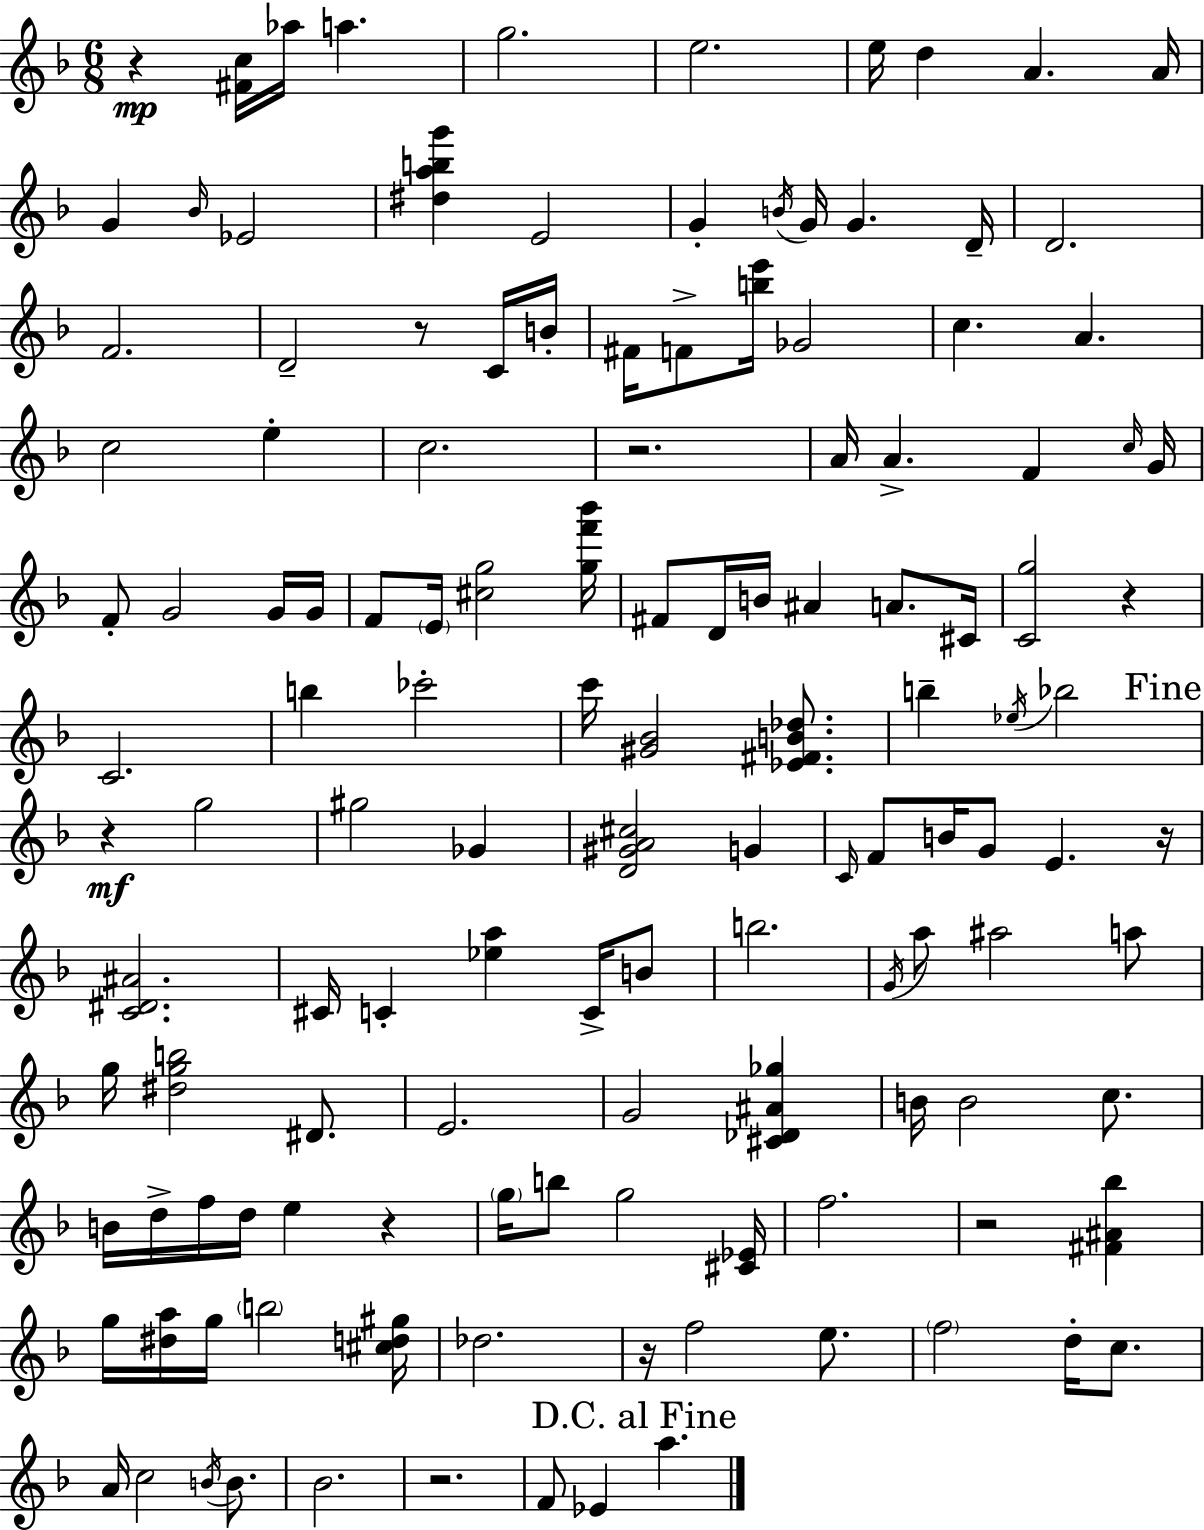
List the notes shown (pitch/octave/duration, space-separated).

R/q [F#4,C5]/s Ab5/s A5/q. G5/h. E5/h. E5/s D5/q A4/q. A4/s G4/q {Bb4/s} Eb4/h [D#5,A5,B5,G6]/q E4/h G4/q {B4/s} G4/s G4/q. D4/s D4/h. F4/h. D4/h R/e C4/s B4/s F#4/s F4/e [B5,E6]/s Gb4/h C5/q. A4/q. C5/h E5/q C5/h. R/h. A4/s A4/q. F4/q {C5/s} G4/s F4/e G4/h G4/s G4/s F4/e E4/s [C#5,G5]/h [G5,F6,Bb6]/s F#4/e D4/s B4/s A#4/q A4/e. C#4/s [C4,G5]/h R/q C4/h. B5/q Cb6/h C6/s [G#4,Bb4]/h [Eb4,F#4,B4,Db5]/e. B5/q {Eb5/s} Bb5/h R/q G5/h G#5/h Gb4/q [D4,G#4,A4,C#5]/h G4/q {C4/s} F4/e B4/s G4/e E4/q. R/s [C4,D#4,A#4]/h. C#4/s C4/q [Eb5,A5]/q C4/s B4/e B5/h. {G4/s} A5/e A#5/h A5/e G5/s [D#5,G5,B5]/h D#4/e. E4/h. G4/h [C#4,Db4,A#4,Gb5]/q B4/s B4/h C5/e. B4/s D5/s F5/s D5/s E5/q R/q G5/s B5/e G5/h [C#4,Eb4]/s F5/h. R/h [F#4,A#4,Bb5]/q G5/s [D#5,A5]/s G5/s B5/h [C#5,D5,G#5]/s Db5/h. R/s F5/h E5/e. F5/h D5/s C5/e. A4/s C5/h {B4/s} B4/e. Bb4/h. R/h. F4/e Eb4/q A5/q.